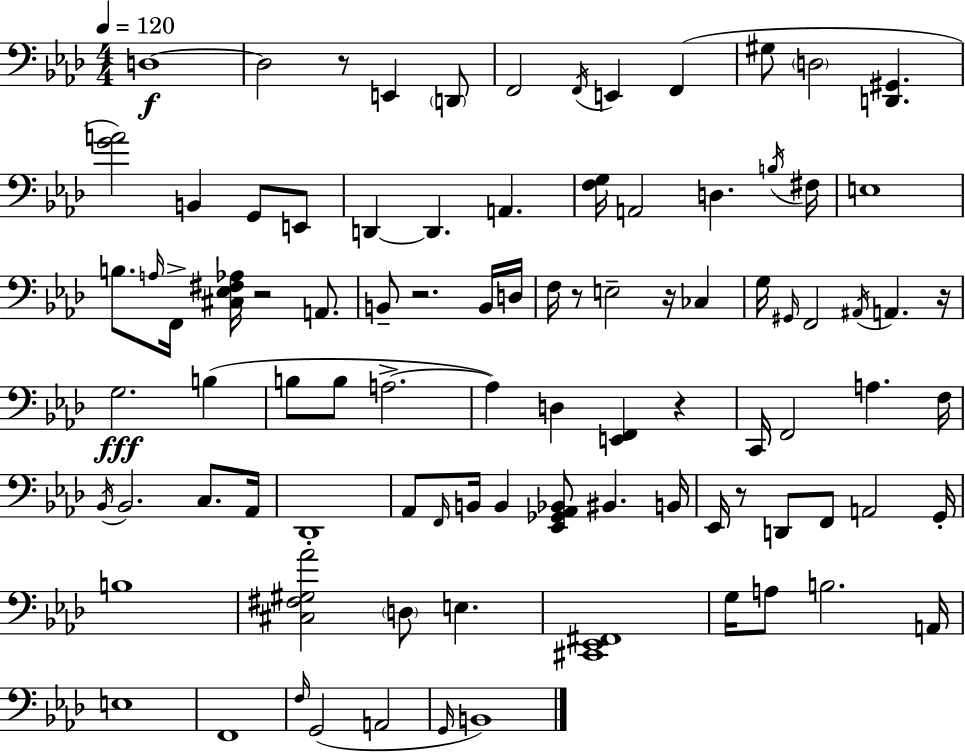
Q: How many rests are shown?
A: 8